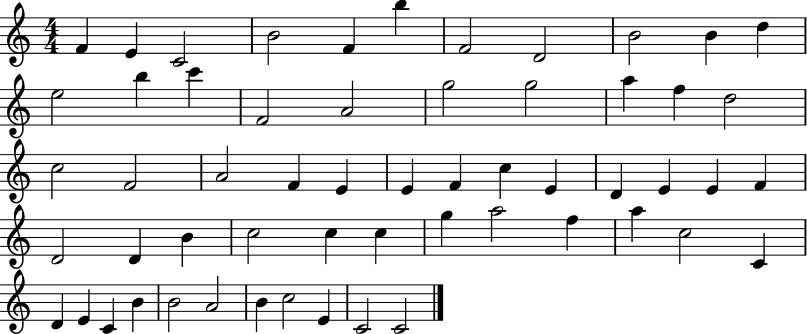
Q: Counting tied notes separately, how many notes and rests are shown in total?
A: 57